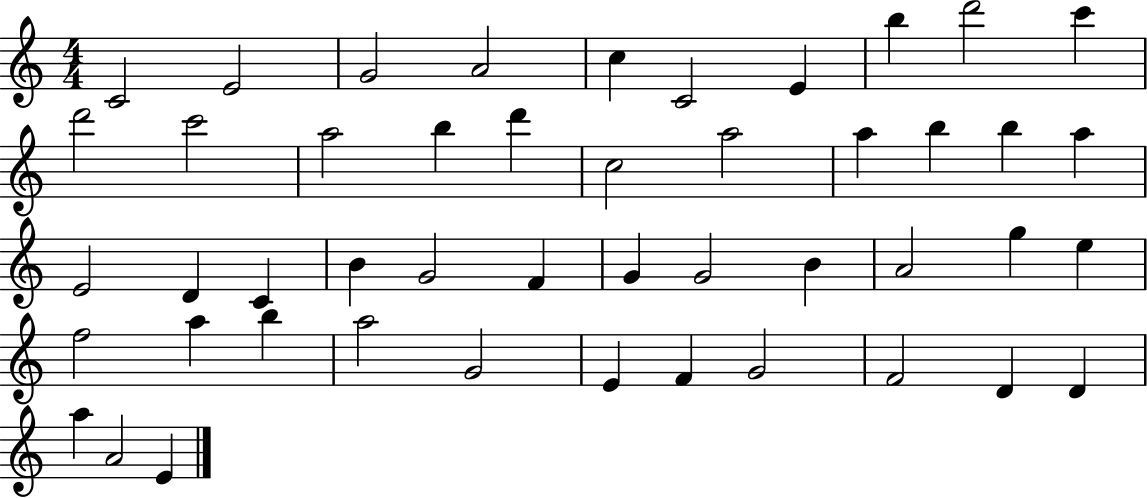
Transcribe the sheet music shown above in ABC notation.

X:1
T:
M:4/4
L:1/8
K:C
C4 E4 | G4 A4 | c2 C4 E2 | b2 d'4 c'2 |
d'4 c'4 | a4 b2 d'2 | c4 a4 | a2 b2 b2 a2 |
E4 D2 C2 | B2 G4 F2 | G2 G4 B2 | A4 g2 e2 |
f4 a2 b2 | a4 G4 | E2 F2 G4 | F4 D2 D2 |
a2 A4 E2 |]